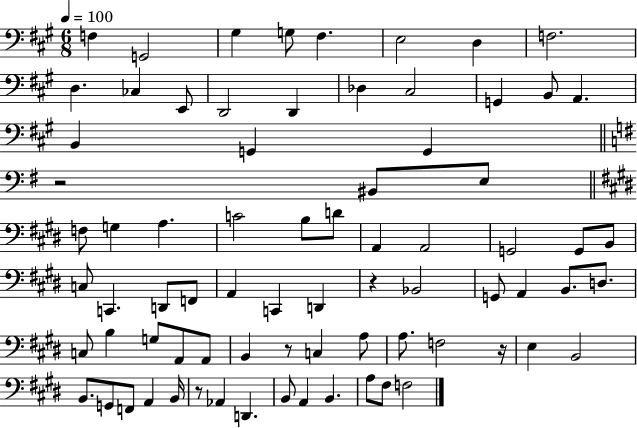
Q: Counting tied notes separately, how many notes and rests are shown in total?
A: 76